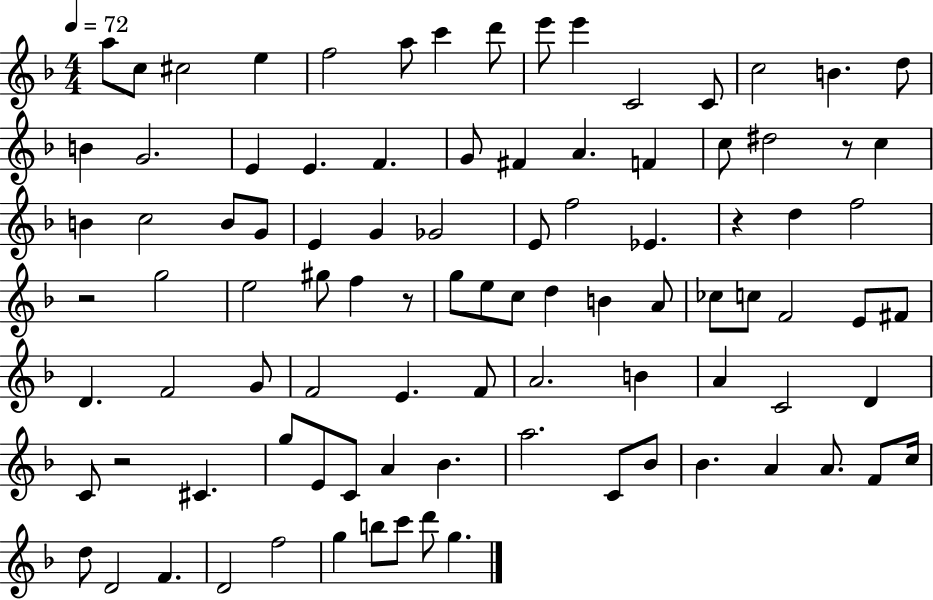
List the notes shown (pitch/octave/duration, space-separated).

A5/e C5/e C#5/h E5/q F5/h A5/e C6/q D6/e E6/e E6/q C4/h C4/e C5/h B4/q. D5/e B4/q G4/h. E4/q E4/q. F4/q. G4/e F#4/q A4/q. F4/q C5/e D#5/h R/e C5/q B4/q C5/h B4/e G4/e E4/q G4/q Gb4/h E4/e F5/h Eb4/q. R/q D5/q F5/h R/h G5/h E5/h G#5/e F5/q R/e G5/e E5/e C5/e D5/q B4/q A4/e Cb5/e C5/e F4/h E4/e F#4/e D4/q. F4/h G4/e F4/h E4/q. F4/e A4/h. B4/q A4/q C4/h D4/q C4/e R/h C#4/q. G5/e E4/e C4/e A4/q Bb4/q. A5/h. C4/e Bb4/e Bb4/q. A4/q A4/e. F4/e C5/s D5/e D4/h F4/q. D4/h F5/h G5/q B5/e C6/e D6/e G5/q.